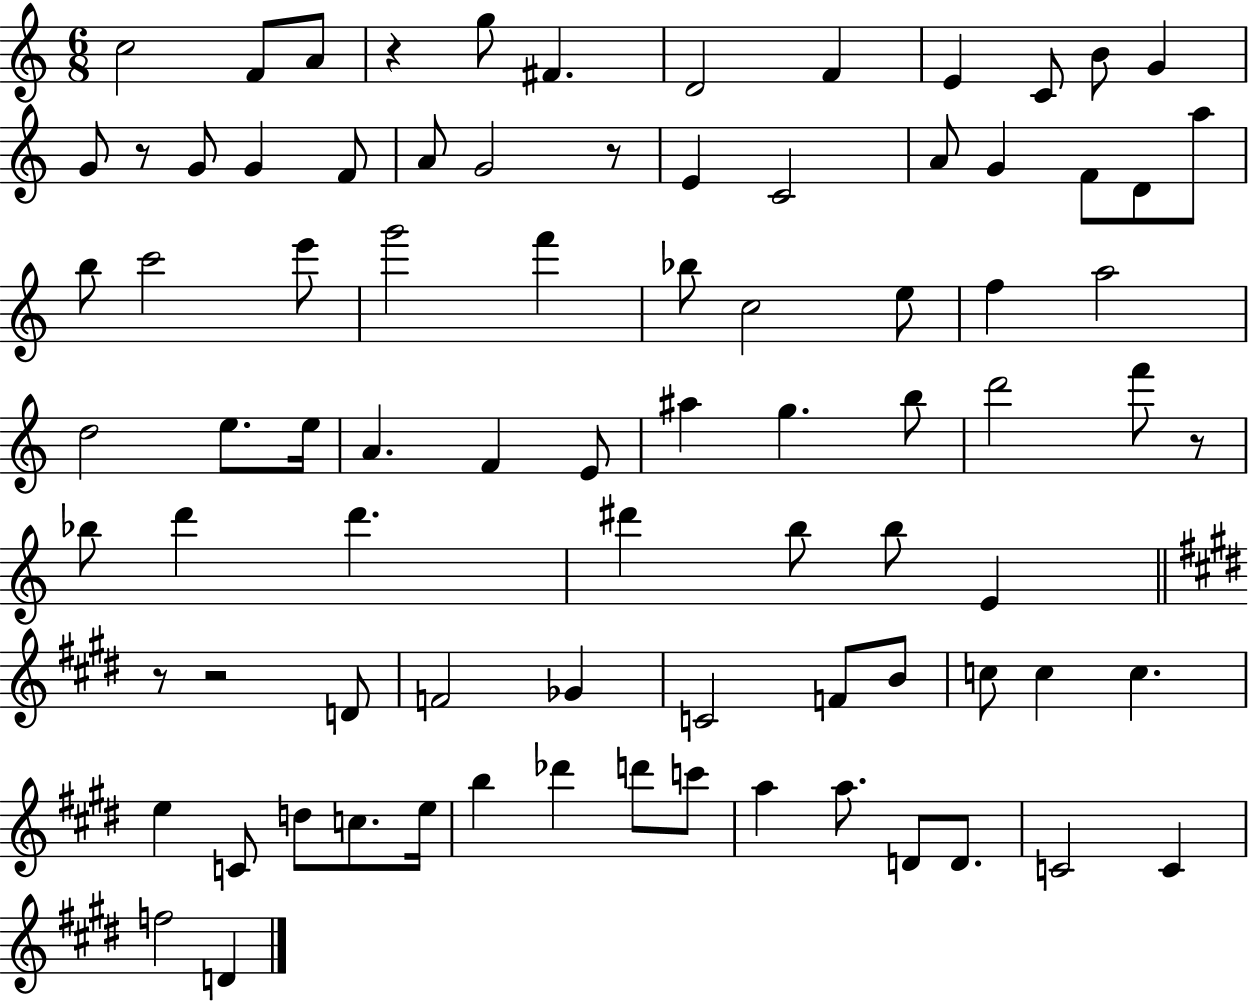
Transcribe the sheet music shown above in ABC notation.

X:1
T:
M:6/8
L:1/8
K:C
c4 F A | z2 g ^F3 | D4 F2 | E2 C B G2 |
G z G G2 F | A G4 z | E2 C4 | A G2 F D a |
b c'4 e' | g'4 f'2 | _b c4 e | f2 a4 |
d4 e3/2 e/2 | A3 F2 E | ^a2 g3 b | d'4 f' z |
_b d'2 d'3 | ^d'2 b b E2 ||
K:E
z z4 =D | =F4 _G2 | =C4 =F B | =c =c2 =c3 |
e2 =C =d =c3/2 e/2 | b2 _d'2 =d' =c' | a2 a3/2 =D =D3/2 | =C4 =C2 |
=f4 =D2 |]